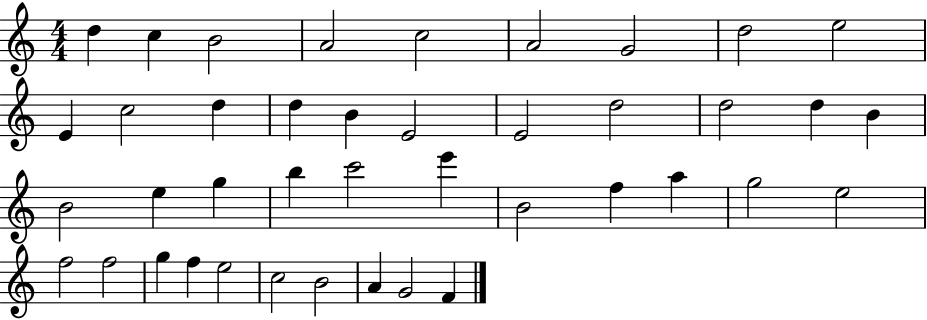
X:1
T:
M:4/4
L:1/8
K:C
d2 c2 B4 | A4 c4 | A4 G4 | d4 e4 |
E2 c4 d2 | d2 B2 E4 | E4 d4 | d4 d2 B2 |
B4 e2 g2 | b2 c'4 e'2 | B4 f2 a2 | g4 e4 |
f4 f4 | g2 f2 e4 | c4 B4 | A2 G4 F2 |]